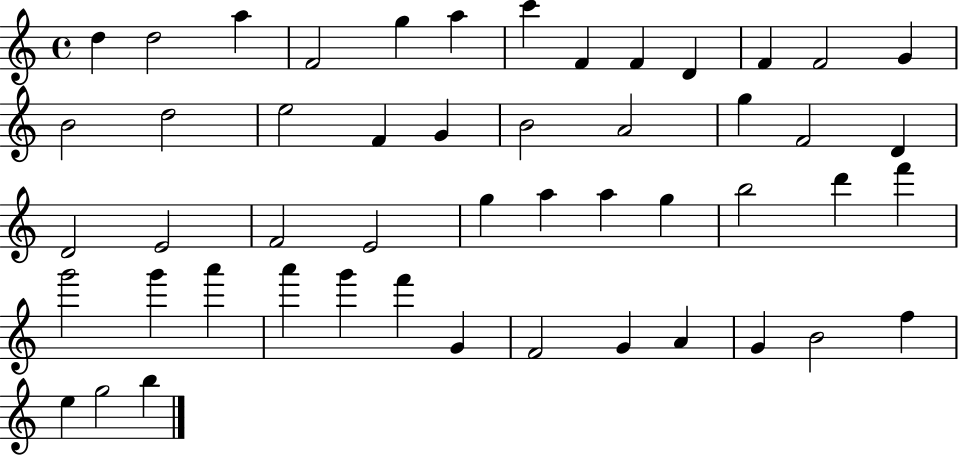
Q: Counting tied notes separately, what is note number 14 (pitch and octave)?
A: B4